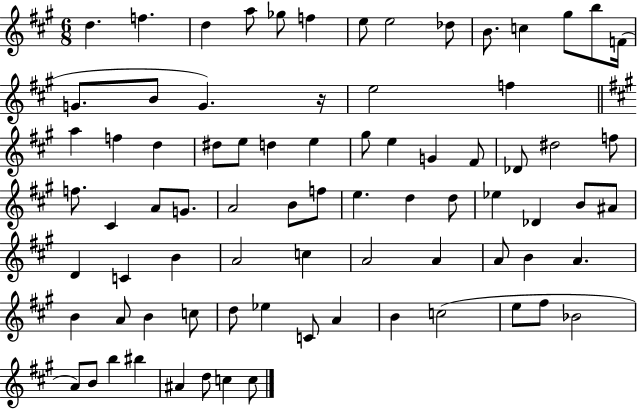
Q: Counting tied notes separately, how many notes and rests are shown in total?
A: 79